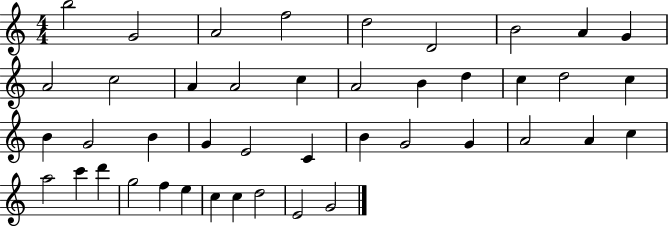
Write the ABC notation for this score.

X:1
T:
M:4/4
L:1/8
K:C
b4 G4 | A4 f4 | d4 D4 | B4 A2 G2 |
A4 c4 | A2 A4 c2 | A4 B2 d2 | c2 d4 c2 |
B2 G4 B2 | G2 E4 C2 | B2 G4 G2 | A4 A2 c2 |
a4 c'2 d'2 | g4 f2 e2 | c2 c2 d4 | E4 G4 |]